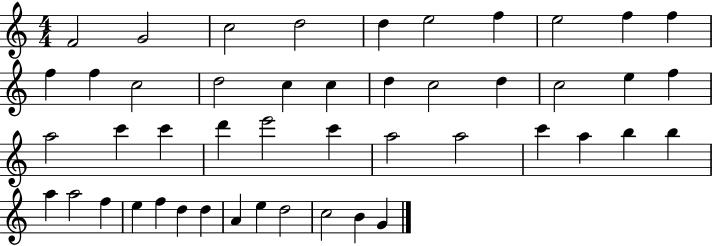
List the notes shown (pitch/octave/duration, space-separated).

F4/h G4/h C5/h D5/h D5/q E5/h F5/q E5/h F5/q F5/q F5/q F5/q C5/h D5/h C5/q C5/q D5/q C5/h D5/q C5/h E5/q F5/q A5/h C6/q C6/q D6/q E6/h C6/q A5/h A5/h C6/q A5/q B5/q B5/q A5/q A5/h F5/q E5/q F5/q D5/q D5/q A4/q E5/q D5/h C5/h B4/q G4/q